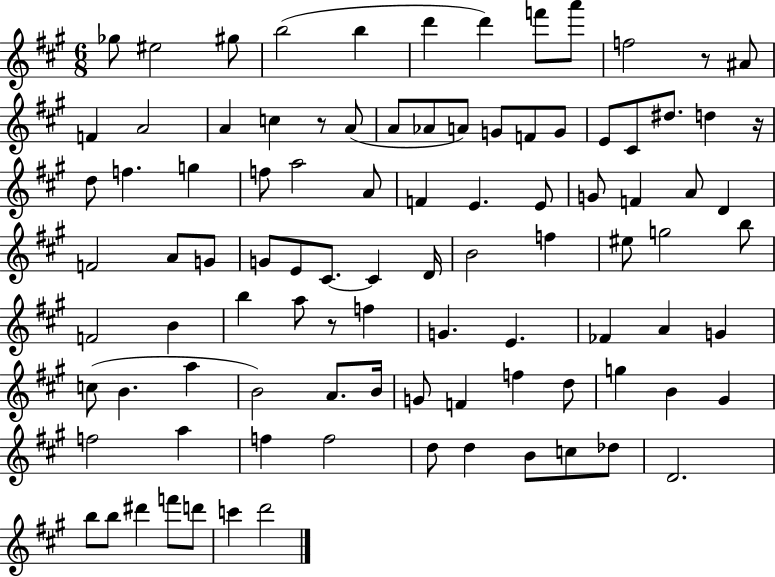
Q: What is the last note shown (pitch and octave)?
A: D6